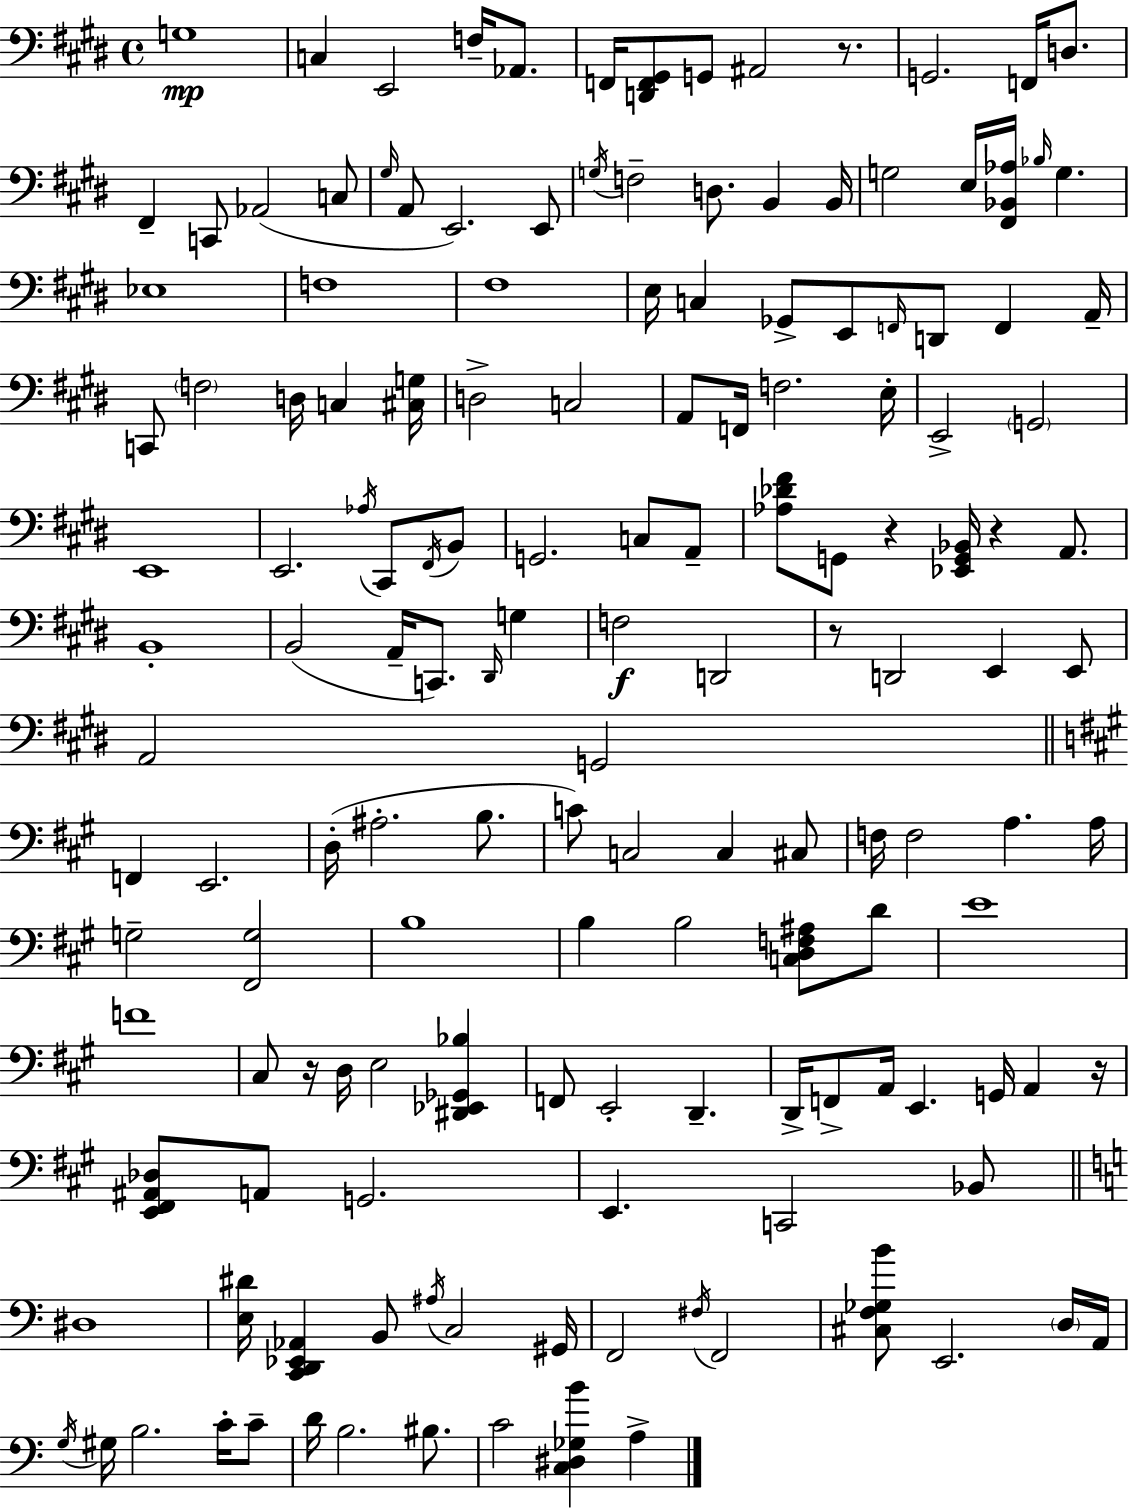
G3/w C3/q E2/h F3/s Ab2/e. F2/s [D2,F2,G#2]/e G2/e A#2/h R/e. G2/h. F2/s D3/e. F#2/q C2/e Ab2/h C3/e {G#3/s} A2/e E2/h. E2/e {G3/s} F3/h D3/e. B2/q B2/s G3/h E3/s [F#2,Bb2,Ab3]/s {Bb3/s} G3/q. Eb3/w F3/w F#3/w E3/s C3/q Gb2/e E2/e {F2/s} D2/e F2/q A2/s C2/e F3/h D3/s C3/q [C#3,G3]/s D3/h C3/h A2/e F2/s F3/h. E3/s E2/h G2/h E2/w E2/h. {Ab3/s} C#2/e {F#2/s} B2/e G2/h. C3/e A2/e [Ab3,Db4,F#4]/e G2/e R/q [Eb2,G2,Bb2]/s R/q A2/e. B2/w B2/h A2/s C2/e. {D#2/s} G3/q F3/h D2/h R/e D2/h E2/q E2/e A2/h G2/h F2/q E2/h. D3/s A#3/h. B3/e. C4/e C3/h C3/q C#3/e F3/s F3/h A3/q. A3/s G3/h [F#2,G3]/h B3/w B3/q B3/h [C3,D3,F3,A#3]/e D4/e E4/w F4/w C#3/e R/s D3/s E3/h [D#2,Eb2,Gb2,Bb3]/q F2/e E2/h D2/q. D2/s F2/e A2/s E2/q. G2/s A2/q R/s [E2,F#2,A#2,Db3]/e A2/e G2/h. E2/q. C2/h Bb2/e D#3/w [E3,D#4]/s [C2,D2,Eb2,Ab2]/q B2/e {A#3/s} C3/h G#2/s F2/h {F#3/s} F2/h [C#3,F3,Gb3,B4]/e E2/h. D3/s A2/s {G3/s} G#3/s B3/h. C4/s C4/e D4/s B3/h. B#3/e. C4/h [C3,D#3,Gb3,B4]/q A3/q